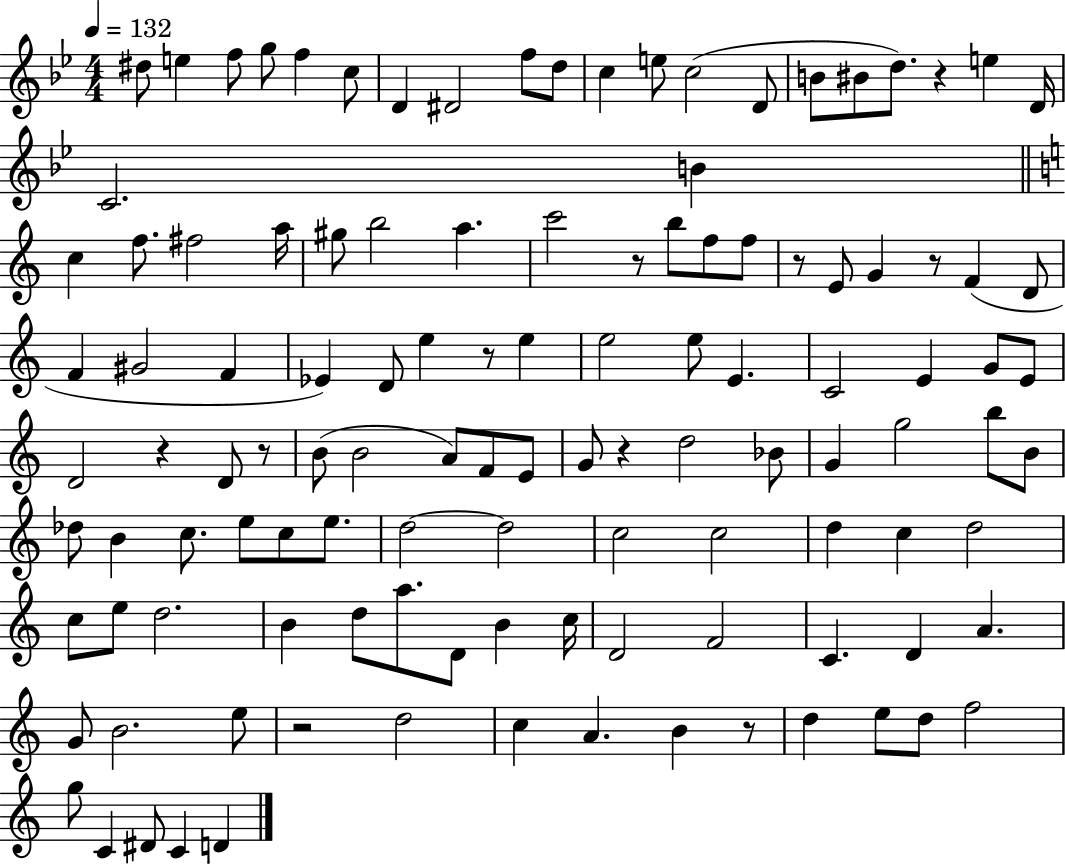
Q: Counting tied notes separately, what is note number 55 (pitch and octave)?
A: A4